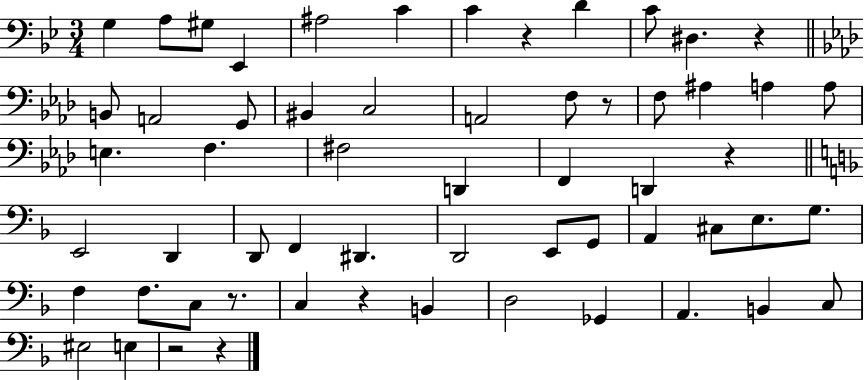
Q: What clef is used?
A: bass